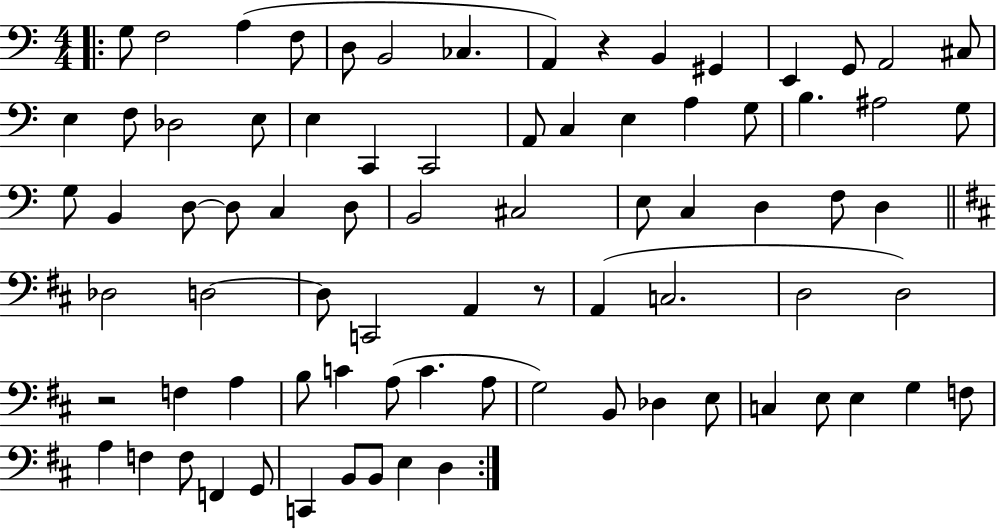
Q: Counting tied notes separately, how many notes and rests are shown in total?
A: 80